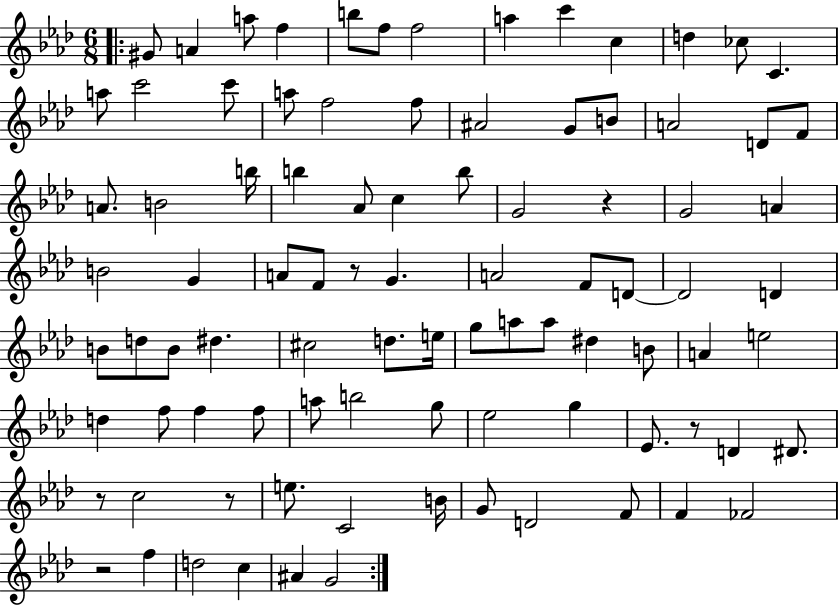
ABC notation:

X:1
T:
M:6/8
L:1/8
K:Ab
|: ^G =A2 =a f2 | =b f f4 | =a2 c'2 c2 | =d2 _c =C3 |
=a c'4 c' | =a f4 f | ^A4 G =B | =A4 =D F |
=A3/2 =B4 =b/2 | =b2 A c2 =b | G4 z2 | G4 =A2 |
=B4 G2 | =A F z G3 | =A4 F =D- | =D4 =D2 |
=B =d =B ^d3 | ^c4 =d3/2 =e/2 | g =a =a ^d2 =B | =A2 =e4 |
=d2 f f2 f | =a =b4 g | e4 g2 | E3/2 z =D2 ^D3/2 |
z c4 z | =e3/2 C4 =B/2 | G =D4 F | F2 _F4 |
z4 f2 | =d4 c2 | ^A2 G4 :|